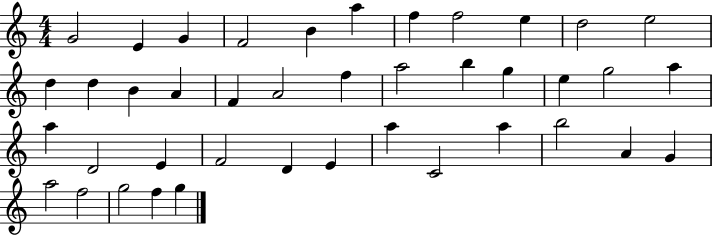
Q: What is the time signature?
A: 4/4